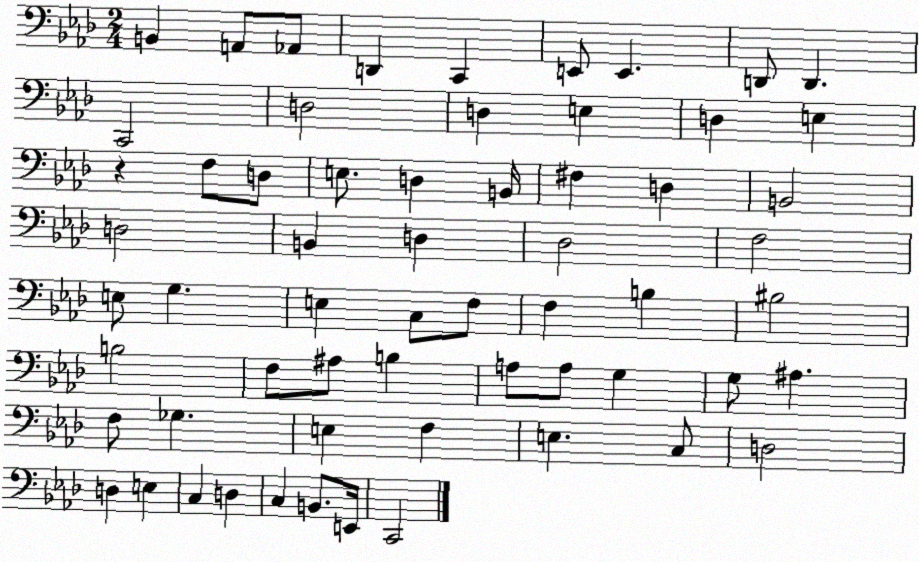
X:1
T:
M:2/4
L:1/8
K:Ab clef=bass
=B,,2 =A,, _A,, | =D,,2 C,,2 | =E,, =E,,3 | =D,, =D,,3 |
C,,4 | =D,4 | =D,2 =E,2 | =D,2 =E,2 |
z2 F, =D, | =E,3/2 =D,2 =B,,/2 | ^F,2 =D,2 | =B,,4 |
=D,4 | =B,,2 =D,2 | D,4 | F,4 |
=E, G,3 | =E,2 C, F, | F,2 =B,2 | ^B,4 |
=B,4 | F, ^A, =B,2 | =A, =A, G,2 | G, ^A,3 |
F, _G,3 | =E,2 F,2 | =E,3 C, | =D,4 |
=D,2 =E,2 | C,2 =D,2 | C,2 =B,,3/2 =E,,/2 | C,,4 |]